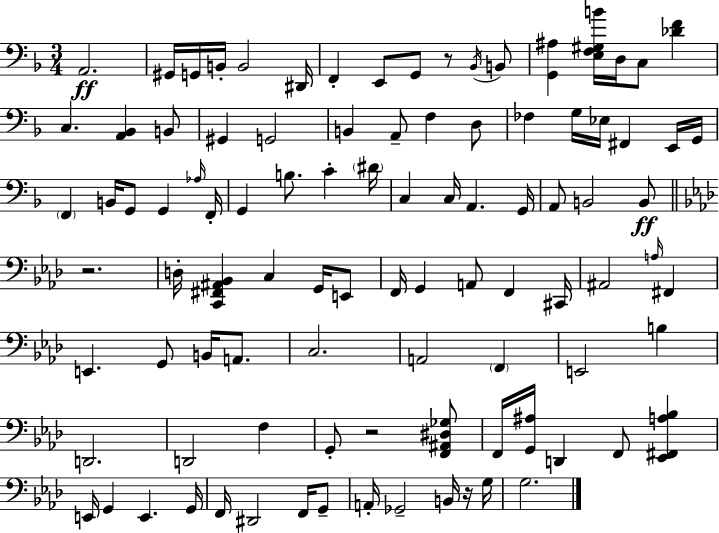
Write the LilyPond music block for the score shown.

{
  \clef bass
  \numericTimeSignature
  \time 3/4
  \key d \minor
  a,2.\ff | gis,16 g,16 b,16-. b,2 dis,16 | f,4-. e,8 g,8 r8 \acciaccatura { bes,16 } b,8 | <g, ais>4 <e f gis b'>16 d16 c8 <des' f'>4 | \break c4. <a, bes,>4 b,8 | gis,4 g,2 | b,4 a,8-- f4 d8 | fes4 g16 ees16 fis,4 e,16 g,16 | \break \parenthesize f,4 b,16 g,8 g,4 \grace { aes16 } f,16-. | g,4 b8. c'4-. \parenthesize dis'16 | c4 c16 a,4. g,16 | a,8 b,2 b,8\ff | \break \bar "||" \break \key aes \major r2. | d16-. <c, fis, ais, bes,>4 c4 g,16 e,8 | f,16 g,4 a,8 f,4 cis,16 | ais,2 \grace { a16 } fis,4 | \break e,4. g,8 b,16 a,8. | c2. | a,2 \parenthesize f,4 | e,2 b4 | \break d,2. | d,2 f4 | g,8-. r2 <f, ais, dis ges>8 | f,16 <g, ais>16 d,4 f,8 <ees, fis, a bes>4 | \break e,16 g,4 e,4. g,16 | f,16 dis,2 f,16 g,8-- | a,16-. ges,2-- b,16 r16 g16 | g2. | \break \bar "|."
}